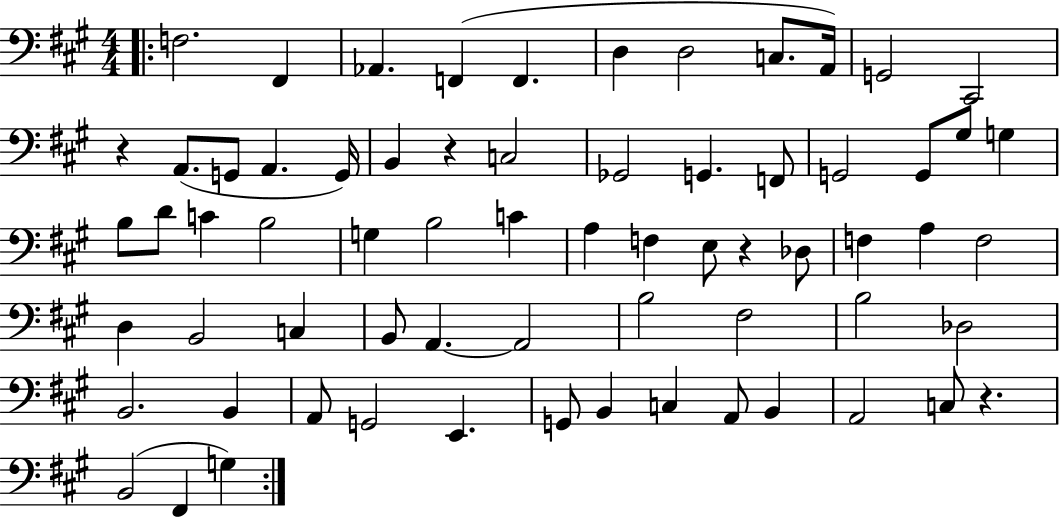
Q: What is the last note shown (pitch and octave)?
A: G3